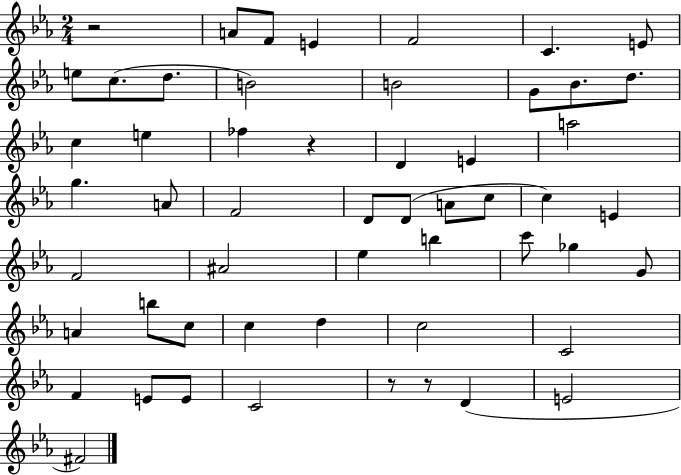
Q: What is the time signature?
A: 2/4